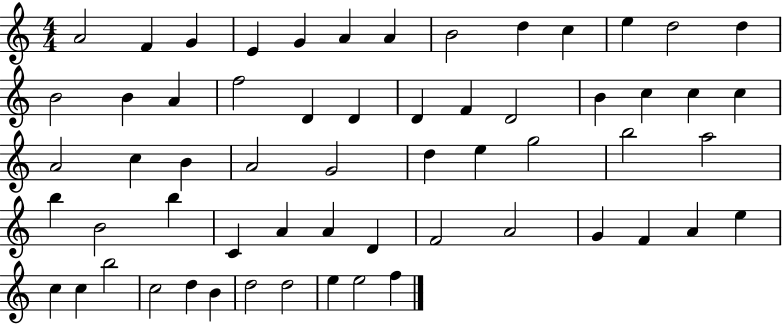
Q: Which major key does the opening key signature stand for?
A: C major